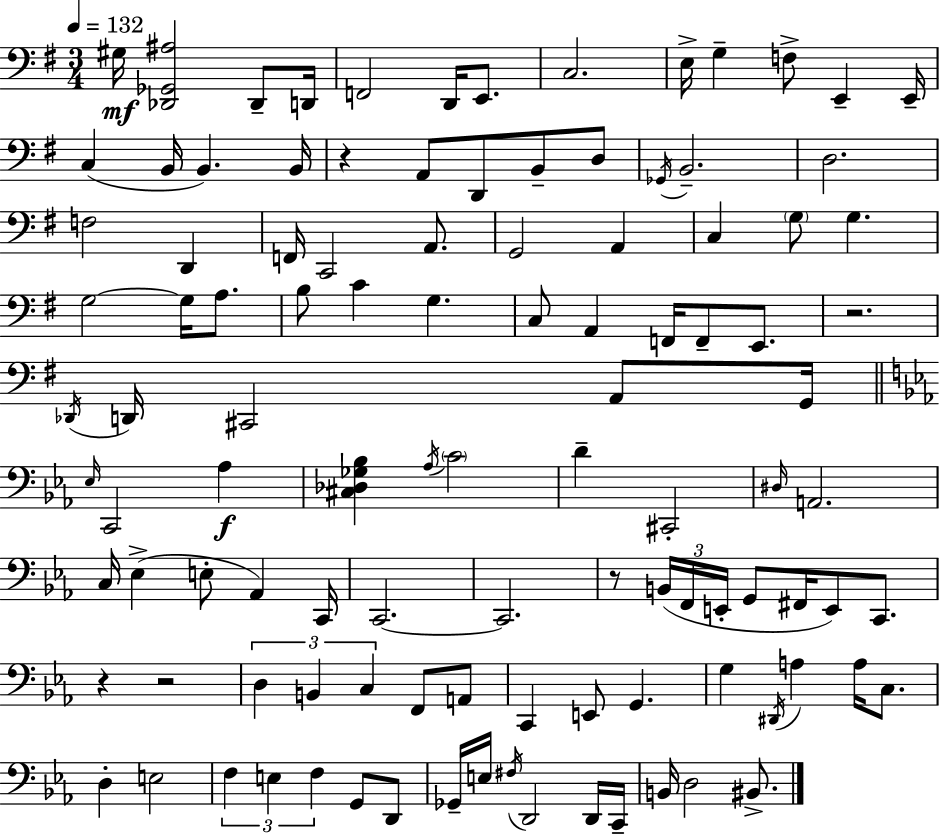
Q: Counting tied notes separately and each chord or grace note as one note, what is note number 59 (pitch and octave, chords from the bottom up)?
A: D#3